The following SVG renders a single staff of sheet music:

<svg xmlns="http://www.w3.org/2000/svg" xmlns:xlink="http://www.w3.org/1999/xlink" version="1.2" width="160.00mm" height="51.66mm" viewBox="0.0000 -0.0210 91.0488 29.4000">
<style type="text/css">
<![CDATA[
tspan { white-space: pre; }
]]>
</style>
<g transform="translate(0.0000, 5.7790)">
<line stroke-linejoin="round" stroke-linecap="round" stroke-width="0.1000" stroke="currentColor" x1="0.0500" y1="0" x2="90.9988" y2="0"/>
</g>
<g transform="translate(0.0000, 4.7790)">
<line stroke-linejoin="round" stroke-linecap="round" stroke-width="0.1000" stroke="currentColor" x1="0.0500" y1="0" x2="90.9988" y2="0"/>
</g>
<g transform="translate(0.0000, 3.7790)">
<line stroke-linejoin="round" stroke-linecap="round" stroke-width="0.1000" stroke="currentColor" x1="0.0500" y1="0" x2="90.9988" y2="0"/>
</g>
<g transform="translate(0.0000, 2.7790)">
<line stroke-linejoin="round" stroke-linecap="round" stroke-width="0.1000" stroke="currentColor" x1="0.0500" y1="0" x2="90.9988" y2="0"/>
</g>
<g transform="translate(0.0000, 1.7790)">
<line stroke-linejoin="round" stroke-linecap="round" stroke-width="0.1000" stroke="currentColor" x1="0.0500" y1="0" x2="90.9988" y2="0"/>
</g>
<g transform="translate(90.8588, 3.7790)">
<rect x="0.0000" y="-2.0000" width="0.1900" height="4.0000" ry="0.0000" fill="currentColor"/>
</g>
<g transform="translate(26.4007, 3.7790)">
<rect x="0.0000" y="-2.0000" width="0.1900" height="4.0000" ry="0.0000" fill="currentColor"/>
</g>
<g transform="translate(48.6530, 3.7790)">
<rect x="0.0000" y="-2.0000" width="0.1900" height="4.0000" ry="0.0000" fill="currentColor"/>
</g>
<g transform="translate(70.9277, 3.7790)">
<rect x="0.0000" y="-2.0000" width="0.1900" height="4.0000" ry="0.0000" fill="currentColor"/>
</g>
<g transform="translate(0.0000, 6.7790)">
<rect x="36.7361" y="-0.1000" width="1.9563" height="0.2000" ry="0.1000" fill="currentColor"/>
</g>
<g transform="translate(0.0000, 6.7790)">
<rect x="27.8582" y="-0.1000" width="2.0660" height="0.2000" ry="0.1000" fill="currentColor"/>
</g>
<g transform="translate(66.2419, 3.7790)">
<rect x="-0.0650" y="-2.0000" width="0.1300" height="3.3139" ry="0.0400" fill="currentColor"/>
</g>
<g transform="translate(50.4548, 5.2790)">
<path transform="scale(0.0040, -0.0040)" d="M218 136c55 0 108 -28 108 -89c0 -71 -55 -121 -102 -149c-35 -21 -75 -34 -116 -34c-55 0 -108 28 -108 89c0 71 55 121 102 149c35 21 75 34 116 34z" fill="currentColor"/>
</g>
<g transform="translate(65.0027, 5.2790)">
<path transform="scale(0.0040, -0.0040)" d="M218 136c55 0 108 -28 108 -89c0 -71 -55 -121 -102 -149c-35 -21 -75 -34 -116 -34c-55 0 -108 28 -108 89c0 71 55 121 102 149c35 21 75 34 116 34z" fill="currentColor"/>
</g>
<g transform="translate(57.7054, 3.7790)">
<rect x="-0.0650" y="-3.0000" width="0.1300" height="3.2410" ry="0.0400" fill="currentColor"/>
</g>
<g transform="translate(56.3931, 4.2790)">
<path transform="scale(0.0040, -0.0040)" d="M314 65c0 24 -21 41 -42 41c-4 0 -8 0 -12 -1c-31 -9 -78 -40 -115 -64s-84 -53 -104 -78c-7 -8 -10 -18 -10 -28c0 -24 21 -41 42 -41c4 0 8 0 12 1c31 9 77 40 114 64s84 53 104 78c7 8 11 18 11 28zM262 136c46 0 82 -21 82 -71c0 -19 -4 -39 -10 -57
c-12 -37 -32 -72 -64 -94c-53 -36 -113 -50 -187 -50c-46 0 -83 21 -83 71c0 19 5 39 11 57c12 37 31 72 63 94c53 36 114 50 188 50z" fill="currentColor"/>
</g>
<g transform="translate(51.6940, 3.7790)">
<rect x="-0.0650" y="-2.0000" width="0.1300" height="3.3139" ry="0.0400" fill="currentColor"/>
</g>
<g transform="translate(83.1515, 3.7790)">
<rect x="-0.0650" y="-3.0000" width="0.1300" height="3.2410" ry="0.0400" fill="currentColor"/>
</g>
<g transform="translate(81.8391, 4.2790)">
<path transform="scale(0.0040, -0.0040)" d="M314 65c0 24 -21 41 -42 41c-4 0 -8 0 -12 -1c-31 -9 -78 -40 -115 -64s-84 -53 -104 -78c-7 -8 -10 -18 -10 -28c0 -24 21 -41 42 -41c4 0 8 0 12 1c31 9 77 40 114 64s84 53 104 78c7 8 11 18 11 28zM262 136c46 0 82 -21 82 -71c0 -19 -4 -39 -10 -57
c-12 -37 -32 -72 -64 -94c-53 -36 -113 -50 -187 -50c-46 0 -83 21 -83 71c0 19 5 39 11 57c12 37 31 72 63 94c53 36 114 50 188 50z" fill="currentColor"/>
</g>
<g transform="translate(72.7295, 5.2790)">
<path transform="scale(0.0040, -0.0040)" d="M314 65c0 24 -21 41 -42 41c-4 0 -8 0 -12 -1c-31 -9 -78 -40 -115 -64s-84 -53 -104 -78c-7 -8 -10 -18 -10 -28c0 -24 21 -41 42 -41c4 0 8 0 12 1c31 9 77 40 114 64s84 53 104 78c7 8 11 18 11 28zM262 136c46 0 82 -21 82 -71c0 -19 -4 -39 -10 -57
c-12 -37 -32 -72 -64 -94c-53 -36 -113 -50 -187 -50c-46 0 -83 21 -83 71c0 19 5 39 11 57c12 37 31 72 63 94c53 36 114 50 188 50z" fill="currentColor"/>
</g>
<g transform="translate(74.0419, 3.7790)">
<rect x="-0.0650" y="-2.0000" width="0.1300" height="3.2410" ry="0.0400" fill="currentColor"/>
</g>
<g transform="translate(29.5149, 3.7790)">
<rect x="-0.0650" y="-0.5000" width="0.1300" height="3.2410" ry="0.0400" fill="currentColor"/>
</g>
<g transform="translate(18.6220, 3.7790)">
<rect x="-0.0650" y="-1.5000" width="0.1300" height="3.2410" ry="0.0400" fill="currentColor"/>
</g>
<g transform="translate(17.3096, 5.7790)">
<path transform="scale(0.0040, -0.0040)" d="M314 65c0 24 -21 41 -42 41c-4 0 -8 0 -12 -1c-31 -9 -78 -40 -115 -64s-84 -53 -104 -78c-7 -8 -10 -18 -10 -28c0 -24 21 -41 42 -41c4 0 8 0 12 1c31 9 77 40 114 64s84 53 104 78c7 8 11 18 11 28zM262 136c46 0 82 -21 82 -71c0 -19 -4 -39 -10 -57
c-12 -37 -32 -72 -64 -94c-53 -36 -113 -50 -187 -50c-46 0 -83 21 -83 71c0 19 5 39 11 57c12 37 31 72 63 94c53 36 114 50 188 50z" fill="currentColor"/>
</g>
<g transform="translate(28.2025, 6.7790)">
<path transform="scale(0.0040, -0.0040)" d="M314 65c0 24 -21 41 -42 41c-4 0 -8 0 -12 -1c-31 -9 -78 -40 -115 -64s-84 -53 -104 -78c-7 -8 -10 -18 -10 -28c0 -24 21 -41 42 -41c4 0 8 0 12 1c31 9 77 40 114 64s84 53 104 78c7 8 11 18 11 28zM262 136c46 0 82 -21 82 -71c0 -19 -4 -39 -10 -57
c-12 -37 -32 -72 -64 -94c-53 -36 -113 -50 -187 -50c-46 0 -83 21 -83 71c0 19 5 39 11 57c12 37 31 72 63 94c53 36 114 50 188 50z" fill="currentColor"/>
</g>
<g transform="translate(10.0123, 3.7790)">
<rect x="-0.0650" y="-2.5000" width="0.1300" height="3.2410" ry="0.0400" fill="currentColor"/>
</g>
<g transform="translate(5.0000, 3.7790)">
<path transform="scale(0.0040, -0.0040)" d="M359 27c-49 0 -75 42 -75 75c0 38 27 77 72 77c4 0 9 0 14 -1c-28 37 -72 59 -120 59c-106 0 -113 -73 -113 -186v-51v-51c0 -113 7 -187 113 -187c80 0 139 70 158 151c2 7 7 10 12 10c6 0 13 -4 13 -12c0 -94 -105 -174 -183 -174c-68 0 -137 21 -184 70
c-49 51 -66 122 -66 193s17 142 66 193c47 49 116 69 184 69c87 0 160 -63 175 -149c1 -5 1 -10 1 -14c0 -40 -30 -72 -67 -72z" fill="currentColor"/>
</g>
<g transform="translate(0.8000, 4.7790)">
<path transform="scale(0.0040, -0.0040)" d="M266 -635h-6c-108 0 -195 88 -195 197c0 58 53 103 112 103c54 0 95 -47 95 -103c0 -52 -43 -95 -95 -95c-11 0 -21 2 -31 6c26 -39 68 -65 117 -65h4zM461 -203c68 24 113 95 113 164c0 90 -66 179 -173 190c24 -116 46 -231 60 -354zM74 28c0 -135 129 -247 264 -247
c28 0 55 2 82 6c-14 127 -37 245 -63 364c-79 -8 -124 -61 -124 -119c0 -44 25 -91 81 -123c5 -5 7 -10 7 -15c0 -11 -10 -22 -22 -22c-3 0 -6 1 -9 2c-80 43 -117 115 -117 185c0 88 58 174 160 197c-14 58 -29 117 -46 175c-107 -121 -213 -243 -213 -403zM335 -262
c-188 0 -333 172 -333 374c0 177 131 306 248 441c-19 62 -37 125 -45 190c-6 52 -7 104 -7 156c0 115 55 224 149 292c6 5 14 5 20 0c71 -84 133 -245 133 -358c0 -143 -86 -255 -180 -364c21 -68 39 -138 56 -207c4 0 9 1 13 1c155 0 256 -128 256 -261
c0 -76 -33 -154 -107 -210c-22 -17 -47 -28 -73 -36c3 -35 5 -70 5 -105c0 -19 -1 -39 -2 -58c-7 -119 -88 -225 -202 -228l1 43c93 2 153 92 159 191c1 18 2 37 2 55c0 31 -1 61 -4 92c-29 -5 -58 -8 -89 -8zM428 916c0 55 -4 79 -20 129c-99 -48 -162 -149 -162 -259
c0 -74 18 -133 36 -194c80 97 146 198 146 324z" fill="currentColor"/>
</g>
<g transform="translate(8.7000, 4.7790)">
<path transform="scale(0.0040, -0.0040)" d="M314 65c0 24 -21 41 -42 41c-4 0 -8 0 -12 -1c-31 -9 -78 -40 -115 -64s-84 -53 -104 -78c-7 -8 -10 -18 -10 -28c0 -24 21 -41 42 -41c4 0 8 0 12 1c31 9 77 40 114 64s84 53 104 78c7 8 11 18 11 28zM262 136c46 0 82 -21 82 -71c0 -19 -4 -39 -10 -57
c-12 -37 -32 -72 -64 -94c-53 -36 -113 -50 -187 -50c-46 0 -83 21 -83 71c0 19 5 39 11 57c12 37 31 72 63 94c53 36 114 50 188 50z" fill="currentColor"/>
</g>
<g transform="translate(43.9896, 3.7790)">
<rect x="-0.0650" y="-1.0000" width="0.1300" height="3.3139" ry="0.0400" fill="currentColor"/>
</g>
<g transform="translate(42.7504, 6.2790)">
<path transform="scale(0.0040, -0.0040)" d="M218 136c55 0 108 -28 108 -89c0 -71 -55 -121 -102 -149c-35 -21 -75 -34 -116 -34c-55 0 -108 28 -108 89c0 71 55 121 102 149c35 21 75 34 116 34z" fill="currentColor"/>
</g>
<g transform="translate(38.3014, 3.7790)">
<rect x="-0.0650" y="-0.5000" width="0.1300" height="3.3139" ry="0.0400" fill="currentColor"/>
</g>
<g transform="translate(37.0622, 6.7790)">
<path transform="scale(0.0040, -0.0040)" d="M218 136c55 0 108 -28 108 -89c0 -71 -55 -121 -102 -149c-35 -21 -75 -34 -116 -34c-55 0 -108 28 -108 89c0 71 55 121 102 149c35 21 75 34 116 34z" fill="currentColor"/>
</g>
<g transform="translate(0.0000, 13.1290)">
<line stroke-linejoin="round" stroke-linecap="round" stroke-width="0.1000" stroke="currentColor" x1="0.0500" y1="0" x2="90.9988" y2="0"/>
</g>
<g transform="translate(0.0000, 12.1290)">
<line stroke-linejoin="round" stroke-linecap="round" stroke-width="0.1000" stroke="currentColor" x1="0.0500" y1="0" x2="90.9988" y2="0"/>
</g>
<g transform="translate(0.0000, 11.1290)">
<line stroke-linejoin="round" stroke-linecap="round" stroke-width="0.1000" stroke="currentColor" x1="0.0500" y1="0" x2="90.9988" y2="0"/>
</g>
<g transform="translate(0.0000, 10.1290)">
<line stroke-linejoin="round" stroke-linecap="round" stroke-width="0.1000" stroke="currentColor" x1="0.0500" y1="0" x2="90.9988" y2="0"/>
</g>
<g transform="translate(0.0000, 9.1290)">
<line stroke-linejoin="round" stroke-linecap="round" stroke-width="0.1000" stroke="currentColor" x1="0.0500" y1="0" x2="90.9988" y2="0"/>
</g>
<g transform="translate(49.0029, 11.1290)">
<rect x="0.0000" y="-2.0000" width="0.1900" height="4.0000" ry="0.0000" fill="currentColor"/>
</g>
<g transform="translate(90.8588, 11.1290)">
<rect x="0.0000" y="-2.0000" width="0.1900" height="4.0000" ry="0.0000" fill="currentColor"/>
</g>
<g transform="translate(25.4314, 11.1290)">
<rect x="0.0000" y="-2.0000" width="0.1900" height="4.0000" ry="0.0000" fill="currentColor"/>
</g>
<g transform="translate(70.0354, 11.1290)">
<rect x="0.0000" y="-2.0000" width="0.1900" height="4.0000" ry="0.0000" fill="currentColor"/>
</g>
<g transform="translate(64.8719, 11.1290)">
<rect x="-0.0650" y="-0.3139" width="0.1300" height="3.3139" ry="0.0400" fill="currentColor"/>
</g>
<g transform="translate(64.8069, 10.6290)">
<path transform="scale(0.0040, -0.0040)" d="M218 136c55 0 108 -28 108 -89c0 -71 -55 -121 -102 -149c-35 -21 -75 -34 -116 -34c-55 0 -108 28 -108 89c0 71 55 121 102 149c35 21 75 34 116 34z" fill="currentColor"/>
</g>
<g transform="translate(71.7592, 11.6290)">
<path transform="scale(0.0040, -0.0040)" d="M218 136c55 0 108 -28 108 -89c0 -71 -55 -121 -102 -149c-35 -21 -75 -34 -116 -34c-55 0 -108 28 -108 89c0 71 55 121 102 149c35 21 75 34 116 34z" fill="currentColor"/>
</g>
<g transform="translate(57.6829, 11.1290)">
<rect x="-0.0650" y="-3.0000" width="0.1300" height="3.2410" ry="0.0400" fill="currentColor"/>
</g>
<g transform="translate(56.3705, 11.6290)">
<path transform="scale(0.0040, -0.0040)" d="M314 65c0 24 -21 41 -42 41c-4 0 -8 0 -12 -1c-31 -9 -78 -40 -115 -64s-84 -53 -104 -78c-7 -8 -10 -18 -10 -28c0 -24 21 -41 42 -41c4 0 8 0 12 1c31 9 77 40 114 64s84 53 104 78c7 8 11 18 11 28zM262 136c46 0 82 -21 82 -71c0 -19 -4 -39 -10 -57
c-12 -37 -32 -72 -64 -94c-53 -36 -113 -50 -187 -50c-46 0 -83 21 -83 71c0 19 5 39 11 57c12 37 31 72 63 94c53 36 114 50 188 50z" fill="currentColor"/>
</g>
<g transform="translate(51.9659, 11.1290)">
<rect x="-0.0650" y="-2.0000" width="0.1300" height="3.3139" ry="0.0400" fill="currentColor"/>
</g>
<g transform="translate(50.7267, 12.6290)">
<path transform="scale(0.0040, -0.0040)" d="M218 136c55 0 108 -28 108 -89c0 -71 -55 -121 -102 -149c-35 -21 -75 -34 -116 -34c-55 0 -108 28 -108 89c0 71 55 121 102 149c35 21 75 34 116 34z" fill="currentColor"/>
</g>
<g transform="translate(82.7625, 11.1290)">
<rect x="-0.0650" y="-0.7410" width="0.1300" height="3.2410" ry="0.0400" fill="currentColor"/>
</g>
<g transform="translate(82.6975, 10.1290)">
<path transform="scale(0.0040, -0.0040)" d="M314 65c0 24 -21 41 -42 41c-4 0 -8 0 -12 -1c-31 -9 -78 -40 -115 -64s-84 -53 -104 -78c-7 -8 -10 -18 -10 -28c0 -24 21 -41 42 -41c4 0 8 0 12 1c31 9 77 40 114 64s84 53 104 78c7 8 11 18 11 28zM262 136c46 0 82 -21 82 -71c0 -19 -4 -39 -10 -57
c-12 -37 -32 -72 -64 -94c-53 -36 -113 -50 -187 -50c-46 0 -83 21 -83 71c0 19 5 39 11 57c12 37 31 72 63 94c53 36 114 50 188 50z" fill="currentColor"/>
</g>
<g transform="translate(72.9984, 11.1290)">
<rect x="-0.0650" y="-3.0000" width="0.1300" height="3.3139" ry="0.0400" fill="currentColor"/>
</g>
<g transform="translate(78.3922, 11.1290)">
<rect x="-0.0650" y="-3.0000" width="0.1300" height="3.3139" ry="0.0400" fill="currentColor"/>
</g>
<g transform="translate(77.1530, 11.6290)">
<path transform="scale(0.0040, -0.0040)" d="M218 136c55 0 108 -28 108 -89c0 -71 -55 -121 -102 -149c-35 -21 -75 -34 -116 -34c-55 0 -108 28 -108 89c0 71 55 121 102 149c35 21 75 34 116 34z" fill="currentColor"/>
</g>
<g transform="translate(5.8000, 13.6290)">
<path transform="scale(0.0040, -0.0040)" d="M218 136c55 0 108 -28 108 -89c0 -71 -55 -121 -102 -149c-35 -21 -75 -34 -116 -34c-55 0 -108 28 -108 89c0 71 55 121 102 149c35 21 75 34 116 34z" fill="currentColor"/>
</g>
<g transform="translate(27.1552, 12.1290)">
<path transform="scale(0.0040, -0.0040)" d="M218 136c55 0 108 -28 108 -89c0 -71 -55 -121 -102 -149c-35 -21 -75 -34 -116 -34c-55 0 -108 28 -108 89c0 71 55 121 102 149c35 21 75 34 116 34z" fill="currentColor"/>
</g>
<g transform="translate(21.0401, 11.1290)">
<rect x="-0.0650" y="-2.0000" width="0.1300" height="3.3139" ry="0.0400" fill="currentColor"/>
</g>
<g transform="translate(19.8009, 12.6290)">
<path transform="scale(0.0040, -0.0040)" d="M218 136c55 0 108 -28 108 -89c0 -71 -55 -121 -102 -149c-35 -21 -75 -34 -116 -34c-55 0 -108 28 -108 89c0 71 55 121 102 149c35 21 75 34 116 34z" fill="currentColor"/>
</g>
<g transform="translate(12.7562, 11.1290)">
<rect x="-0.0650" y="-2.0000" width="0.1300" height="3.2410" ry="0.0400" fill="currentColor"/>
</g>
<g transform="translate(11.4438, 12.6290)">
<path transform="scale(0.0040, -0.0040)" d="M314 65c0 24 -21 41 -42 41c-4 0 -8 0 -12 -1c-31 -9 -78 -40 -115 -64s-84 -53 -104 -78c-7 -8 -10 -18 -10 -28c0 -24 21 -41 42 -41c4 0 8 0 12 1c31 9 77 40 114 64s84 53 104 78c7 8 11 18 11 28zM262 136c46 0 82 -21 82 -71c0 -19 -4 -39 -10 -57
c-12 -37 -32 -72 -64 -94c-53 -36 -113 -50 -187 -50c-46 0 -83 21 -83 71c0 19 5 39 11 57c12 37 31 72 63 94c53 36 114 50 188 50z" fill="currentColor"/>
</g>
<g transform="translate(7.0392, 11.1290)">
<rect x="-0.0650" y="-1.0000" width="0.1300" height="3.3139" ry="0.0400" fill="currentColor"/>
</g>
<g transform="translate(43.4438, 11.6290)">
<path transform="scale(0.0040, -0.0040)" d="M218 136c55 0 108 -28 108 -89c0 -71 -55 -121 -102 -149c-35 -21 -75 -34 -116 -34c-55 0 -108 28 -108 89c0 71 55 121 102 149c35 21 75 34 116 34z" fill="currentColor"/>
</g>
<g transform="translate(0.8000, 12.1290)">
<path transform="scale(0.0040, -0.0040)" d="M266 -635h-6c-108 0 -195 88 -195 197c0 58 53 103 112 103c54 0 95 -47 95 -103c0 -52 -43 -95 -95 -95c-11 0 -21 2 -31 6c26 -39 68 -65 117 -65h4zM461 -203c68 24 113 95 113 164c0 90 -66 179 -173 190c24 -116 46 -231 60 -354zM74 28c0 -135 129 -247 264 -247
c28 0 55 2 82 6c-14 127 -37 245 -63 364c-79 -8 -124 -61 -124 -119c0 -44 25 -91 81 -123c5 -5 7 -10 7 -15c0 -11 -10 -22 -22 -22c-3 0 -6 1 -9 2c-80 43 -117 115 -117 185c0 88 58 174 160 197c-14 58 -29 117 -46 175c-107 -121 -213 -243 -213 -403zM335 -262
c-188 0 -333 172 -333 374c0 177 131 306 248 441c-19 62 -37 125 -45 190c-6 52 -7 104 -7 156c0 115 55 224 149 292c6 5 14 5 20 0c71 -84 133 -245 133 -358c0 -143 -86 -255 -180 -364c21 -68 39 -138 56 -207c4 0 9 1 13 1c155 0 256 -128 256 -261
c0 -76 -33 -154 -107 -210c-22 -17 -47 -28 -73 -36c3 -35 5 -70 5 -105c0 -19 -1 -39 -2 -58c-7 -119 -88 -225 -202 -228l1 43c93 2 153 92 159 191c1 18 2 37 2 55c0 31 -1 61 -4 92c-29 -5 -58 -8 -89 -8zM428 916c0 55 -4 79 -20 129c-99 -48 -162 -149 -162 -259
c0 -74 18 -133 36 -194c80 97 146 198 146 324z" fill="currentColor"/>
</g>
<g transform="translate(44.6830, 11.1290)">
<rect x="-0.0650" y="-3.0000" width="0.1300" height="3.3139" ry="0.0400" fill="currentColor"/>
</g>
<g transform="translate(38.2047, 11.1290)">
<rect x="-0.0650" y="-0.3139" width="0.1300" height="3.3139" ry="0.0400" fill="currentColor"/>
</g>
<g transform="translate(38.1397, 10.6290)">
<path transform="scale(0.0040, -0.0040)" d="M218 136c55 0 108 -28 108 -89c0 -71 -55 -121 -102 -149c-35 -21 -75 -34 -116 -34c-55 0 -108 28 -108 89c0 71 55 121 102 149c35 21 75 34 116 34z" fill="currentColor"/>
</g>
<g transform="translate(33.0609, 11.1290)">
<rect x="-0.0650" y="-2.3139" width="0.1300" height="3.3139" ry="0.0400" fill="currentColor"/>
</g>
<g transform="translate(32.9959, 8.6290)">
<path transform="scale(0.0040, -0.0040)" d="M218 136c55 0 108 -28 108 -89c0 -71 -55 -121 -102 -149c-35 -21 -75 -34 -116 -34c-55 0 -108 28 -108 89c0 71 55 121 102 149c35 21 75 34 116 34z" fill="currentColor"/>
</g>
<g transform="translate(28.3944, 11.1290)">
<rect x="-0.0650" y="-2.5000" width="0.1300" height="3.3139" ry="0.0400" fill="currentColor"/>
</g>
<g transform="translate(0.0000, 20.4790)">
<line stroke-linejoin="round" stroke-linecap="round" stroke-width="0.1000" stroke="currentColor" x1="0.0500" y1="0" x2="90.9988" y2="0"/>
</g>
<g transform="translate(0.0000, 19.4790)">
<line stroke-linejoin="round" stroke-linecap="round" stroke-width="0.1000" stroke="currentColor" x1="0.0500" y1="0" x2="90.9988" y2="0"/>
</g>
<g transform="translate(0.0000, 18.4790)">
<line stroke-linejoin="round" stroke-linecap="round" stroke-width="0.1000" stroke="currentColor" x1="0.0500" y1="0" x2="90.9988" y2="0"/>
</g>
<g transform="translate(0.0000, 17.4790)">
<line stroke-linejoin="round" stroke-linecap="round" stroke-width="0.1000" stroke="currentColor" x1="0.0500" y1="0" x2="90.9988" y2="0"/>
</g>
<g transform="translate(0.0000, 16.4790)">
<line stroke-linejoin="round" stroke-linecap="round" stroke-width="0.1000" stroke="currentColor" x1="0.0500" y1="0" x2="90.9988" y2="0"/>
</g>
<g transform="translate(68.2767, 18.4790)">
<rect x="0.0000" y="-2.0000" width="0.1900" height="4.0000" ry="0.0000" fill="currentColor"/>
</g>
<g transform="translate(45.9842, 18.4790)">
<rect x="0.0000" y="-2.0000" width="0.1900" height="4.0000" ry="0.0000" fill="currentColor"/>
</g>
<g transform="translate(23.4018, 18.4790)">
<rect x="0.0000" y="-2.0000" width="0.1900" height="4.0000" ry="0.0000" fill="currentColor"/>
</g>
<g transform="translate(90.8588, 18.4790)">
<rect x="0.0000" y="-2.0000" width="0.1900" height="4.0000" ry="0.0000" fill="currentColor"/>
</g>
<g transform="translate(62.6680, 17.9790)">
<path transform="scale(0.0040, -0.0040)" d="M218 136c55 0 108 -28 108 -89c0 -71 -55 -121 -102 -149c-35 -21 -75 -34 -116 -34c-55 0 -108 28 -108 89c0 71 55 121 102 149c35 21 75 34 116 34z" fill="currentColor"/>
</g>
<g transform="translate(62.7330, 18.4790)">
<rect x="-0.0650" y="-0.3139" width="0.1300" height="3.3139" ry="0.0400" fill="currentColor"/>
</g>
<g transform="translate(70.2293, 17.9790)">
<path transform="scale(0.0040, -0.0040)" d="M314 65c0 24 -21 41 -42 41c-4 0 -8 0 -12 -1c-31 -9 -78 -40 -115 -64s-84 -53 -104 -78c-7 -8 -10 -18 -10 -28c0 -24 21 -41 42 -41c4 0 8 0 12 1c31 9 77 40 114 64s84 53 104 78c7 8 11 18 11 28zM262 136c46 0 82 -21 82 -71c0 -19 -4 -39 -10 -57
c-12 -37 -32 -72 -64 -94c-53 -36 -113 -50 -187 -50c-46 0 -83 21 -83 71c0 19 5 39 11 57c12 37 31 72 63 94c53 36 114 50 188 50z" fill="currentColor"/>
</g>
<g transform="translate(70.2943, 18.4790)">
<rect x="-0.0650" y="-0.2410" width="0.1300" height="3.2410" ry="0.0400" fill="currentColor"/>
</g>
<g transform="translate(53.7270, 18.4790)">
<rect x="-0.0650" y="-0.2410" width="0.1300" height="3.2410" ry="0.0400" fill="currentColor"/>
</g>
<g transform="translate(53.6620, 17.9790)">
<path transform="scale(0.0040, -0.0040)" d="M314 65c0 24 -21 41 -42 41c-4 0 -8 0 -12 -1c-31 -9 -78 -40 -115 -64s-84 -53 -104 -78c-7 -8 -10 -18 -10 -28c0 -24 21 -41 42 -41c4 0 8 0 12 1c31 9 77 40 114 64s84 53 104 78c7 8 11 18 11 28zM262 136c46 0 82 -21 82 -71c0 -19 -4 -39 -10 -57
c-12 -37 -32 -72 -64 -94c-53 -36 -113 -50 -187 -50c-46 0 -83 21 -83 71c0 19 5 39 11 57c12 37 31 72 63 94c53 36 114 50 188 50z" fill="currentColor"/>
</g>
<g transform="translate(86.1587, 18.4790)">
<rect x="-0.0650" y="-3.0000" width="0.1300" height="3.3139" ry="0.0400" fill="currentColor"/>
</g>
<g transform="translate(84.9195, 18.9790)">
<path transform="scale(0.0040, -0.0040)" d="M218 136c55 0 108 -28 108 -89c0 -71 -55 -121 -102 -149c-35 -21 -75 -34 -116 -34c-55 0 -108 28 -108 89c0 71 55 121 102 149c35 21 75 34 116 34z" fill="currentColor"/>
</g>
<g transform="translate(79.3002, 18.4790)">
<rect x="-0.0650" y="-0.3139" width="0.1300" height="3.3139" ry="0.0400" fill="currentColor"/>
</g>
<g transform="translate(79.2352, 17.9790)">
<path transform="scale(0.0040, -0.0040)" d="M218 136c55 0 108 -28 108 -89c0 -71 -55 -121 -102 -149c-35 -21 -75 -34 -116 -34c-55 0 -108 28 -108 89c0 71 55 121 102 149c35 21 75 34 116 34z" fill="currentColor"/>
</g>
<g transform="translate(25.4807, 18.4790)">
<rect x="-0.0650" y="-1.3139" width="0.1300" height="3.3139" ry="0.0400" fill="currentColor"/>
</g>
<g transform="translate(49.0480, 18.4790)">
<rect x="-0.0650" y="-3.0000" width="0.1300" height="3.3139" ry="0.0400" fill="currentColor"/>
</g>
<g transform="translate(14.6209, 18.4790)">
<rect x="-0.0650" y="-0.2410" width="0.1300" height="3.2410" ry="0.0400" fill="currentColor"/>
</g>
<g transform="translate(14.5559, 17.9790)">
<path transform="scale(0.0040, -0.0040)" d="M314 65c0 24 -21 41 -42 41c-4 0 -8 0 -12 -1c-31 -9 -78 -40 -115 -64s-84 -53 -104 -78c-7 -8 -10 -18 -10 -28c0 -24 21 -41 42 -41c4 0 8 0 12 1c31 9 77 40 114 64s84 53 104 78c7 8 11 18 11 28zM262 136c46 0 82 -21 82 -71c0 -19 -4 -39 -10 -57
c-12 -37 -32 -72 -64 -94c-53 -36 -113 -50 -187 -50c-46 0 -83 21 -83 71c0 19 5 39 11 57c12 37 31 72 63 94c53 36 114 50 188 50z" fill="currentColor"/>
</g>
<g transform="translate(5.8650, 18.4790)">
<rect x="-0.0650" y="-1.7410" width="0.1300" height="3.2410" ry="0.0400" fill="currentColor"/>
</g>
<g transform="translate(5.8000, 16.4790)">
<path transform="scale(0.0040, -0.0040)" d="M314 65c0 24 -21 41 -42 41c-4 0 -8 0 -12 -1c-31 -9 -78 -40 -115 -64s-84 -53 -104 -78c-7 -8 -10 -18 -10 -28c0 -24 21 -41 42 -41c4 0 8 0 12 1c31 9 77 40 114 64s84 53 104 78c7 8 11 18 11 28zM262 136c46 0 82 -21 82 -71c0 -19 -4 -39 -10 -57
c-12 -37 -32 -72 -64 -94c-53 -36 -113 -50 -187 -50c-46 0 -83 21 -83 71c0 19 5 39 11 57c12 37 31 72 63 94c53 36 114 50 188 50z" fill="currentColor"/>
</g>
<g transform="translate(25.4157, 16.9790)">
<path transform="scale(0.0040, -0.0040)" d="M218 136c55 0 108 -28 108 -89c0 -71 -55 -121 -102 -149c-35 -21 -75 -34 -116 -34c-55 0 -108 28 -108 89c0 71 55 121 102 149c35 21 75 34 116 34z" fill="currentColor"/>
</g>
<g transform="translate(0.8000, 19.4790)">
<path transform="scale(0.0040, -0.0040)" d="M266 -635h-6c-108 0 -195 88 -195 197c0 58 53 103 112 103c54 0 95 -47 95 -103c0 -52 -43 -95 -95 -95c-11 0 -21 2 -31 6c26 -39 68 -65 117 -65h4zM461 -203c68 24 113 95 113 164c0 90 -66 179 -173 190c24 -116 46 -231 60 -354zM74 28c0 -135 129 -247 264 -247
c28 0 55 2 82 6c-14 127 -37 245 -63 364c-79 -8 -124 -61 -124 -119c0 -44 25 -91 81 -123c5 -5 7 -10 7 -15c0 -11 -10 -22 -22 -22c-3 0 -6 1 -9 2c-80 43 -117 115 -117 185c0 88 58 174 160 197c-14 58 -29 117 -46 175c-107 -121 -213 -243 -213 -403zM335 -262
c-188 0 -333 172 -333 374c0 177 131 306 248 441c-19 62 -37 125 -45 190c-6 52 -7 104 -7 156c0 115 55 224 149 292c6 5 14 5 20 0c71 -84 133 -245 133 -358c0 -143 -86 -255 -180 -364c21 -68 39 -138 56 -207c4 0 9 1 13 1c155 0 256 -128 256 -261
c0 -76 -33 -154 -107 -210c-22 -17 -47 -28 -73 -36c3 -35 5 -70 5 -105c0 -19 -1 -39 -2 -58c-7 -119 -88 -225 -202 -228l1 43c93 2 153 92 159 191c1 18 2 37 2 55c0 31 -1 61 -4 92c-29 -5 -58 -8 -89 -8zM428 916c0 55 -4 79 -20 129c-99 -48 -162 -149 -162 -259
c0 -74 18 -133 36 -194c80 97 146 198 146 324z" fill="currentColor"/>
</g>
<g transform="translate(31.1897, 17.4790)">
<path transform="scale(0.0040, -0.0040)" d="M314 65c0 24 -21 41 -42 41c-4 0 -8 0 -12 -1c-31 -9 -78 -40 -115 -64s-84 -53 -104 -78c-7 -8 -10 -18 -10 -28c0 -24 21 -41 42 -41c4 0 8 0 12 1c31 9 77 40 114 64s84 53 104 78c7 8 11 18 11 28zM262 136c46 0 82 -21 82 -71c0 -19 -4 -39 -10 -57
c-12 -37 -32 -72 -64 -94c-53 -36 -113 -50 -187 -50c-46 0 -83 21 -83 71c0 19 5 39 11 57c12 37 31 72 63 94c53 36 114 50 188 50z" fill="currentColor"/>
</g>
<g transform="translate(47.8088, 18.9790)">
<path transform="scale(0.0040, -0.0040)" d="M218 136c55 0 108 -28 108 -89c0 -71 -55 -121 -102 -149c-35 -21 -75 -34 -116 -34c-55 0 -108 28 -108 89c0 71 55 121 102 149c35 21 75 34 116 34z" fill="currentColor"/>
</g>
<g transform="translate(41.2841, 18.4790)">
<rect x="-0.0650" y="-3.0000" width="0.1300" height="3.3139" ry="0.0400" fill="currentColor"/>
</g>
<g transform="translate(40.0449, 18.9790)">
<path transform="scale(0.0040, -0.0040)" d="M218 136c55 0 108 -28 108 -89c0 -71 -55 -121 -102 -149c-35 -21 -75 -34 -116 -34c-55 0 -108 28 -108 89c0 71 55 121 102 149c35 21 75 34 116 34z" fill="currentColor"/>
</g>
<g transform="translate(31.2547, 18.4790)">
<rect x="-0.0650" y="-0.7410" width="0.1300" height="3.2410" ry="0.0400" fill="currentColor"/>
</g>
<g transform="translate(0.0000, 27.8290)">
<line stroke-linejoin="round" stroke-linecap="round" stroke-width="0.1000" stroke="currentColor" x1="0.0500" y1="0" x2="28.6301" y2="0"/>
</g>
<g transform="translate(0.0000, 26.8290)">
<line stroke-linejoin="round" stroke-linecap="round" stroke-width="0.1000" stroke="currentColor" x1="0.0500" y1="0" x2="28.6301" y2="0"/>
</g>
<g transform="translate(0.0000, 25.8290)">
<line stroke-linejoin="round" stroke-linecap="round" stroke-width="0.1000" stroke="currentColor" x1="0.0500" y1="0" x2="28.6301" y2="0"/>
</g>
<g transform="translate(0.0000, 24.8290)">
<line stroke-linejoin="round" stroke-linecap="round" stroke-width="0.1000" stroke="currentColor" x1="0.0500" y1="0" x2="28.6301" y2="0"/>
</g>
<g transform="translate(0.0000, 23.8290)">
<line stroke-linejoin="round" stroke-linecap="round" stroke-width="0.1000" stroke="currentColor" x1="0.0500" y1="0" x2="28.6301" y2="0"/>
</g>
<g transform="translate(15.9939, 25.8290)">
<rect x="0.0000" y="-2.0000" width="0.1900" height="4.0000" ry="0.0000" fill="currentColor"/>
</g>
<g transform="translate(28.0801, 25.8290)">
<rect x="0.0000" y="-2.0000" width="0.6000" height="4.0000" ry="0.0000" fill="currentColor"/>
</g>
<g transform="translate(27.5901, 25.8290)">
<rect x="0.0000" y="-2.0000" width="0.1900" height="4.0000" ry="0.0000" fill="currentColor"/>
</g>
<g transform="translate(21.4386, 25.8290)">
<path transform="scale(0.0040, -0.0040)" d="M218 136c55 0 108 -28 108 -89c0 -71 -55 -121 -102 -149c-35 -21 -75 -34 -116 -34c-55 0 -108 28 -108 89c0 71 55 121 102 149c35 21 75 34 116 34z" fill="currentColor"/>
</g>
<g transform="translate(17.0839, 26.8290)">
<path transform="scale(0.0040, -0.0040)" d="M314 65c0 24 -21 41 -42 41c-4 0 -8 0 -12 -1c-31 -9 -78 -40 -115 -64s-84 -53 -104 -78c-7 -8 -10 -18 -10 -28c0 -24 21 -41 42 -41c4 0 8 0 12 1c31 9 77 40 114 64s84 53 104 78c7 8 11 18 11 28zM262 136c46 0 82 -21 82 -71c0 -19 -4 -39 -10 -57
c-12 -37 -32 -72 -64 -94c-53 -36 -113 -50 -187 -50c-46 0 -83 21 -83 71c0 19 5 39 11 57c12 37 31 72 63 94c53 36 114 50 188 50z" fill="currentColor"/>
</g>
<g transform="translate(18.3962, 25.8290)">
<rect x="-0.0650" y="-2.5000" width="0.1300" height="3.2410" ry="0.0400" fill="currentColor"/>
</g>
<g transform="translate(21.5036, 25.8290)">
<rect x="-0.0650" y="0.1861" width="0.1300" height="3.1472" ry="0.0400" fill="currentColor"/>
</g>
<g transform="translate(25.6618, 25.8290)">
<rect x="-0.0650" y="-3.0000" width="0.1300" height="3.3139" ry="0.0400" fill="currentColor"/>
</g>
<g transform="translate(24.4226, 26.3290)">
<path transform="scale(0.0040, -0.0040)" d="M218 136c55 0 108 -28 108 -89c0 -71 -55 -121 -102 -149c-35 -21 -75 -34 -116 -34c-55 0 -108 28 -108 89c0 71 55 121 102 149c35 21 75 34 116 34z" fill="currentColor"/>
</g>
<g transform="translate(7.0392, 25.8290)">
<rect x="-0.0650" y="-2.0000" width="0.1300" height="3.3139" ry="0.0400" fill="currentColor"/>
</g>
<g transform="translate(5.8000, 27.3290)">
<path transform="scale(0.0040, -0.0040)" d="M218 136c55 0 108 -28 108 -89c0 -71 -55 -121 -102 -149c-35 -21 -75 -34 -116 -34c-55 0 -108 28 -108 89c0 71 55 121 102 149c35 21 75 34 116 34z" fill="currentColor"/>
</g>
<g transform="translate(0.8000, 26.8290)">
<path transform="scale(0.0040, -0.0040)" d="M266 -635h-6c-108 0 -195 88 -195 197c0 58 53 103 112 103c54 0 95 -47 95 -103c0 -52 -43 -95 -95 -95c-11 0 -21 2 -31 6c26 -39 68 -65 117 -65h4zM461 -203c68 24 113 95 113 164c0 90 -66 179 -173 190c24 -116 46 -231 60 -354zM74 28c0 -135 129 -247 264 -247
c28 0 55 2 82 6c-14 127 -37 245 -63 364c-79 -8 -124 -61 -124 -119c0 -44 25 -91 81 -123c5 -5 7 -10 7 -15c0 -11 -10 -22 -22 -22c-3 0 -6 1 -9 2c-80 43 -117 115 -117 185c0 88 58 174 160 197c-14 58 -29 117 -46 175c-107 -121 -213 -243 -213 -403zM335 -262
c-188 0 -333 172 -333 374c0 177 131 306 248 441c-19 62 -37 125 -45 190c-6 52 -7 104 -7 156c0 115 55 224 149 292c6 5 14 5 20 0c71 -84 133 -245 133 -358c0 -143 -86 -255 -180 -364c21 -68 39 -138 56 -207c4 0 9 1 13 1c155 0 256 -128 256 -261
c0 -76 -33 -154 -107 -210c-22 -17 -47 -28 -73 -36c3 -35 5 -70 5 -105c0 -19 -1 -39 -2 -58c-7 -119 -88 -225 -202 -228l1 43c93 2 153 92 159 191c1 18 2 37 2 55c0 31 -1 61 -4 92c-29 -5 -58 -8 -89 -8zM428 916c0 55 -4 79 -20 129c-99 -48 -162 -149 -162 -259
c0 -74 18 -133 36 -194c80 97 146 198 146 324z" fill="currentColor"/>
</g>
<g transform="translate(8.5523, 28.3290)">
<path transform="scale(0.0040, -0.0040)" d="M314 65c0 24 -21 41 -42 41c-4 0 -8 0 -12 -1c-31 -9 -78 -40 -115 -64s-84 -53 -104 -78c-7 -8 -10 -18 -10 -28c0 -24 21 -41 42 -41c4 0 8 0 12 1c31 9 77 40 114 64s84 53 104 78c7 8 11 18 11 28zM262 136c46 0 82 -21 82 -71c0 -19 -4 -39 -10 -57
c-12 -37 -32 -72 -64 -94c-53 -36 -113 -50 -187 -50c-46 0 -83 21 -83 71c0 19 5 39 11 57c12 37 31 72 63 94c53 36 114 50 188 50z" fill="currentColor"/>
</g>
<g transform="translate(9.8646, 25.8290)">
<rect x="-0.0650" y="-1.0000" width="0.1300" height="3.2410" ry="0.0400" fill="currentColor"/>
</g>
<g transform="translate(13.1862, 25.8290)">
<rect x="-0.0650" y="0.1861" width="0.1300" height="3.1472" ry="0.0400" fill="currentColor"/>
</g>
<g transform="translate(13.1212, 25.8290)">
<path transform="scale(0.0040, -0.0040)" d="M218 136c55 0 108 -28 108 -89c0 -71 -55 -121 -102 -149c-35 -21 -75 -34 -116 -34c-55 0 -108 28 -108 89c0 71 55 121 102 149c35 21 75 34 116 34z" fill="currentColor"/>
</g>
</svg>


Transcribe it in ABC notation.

X:1
T:
M:C
L:1/8
K:C
G4 E4 | C4 C2 D2 | F2 A4 F2 | F4 A4 |
D2 F4 F2 | G2 g2 c2 A2 | F2 A4 c2 | A2 A2 d4 |
f4 c4 | e2 d4 A2 | A2 c4 c2 | c4 c2 A2 |
F2 D4 B2 | G4 B2 A2 |]